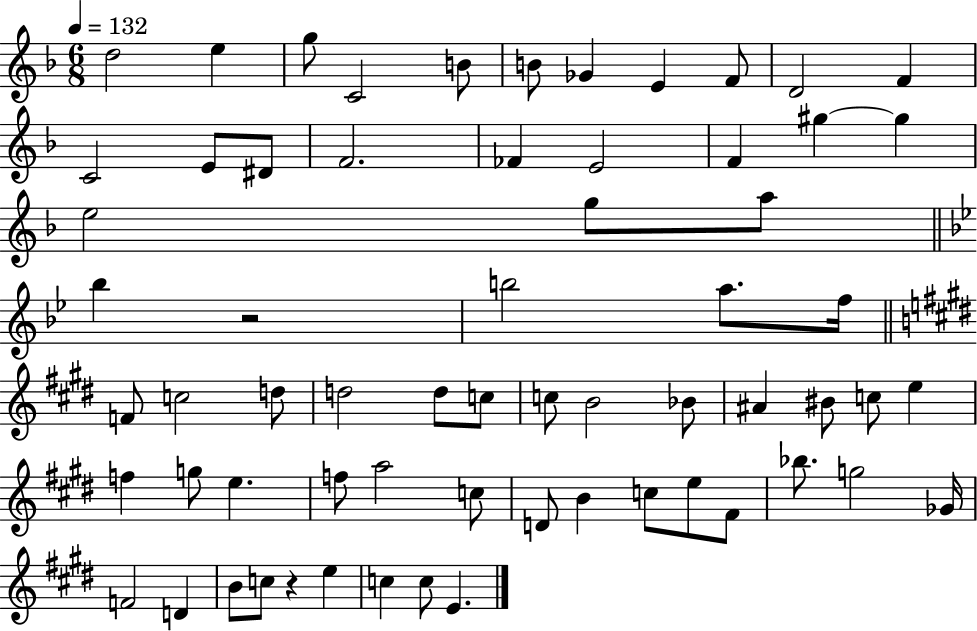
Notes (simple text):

D5/h E5/q G5/e C4/h B4/e B4/e Gb4/q E4/q F4/e D4/h F4/q C4/h E4/e D#4/e F4/h. Fb4/q E4/h F4/q G#5/q G#5/q E5/h G5/e A5/e Bb5/q R/h B5/h A5/e. F5/s F4/e C5/h D5/e D5/h D5/e C5/e C5/e B4/h Bb4/e A#4/q B#4/e C5/e E5/q F5/q G5/e E5/q. F5/e A5/h C5/e D4/e B4/q C5/e E5/e F#4/e Bb5/e. G5/h Gb4/s F4/h D4/q B4/e C5/e R/q E5/q C5/q C5/e E4/q.